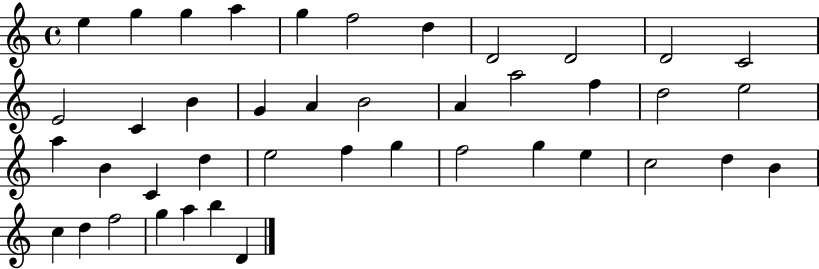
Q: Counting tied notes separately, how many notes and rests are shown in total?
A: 42